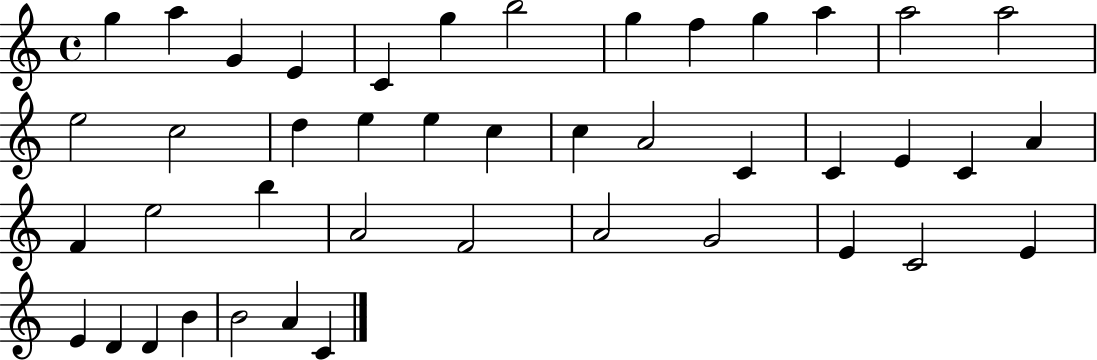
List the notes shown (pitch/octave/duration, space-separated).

G5/q A5/q G4/q E4/q C4/q G5/q B5/h G5/q F5/q G5/q A5/q A5/h A5/h E5/h C5/h D5/q E5/q E5/q C5/q C5/q A4/h C4/q C4/q E4/q C4/q A4/q F4/q E5/h B5/q A4/h F4/h A4/h G4/h E4/q C4/h E4/q E4/q D4/q D4/q B4/q B4/h A4/q C4/q